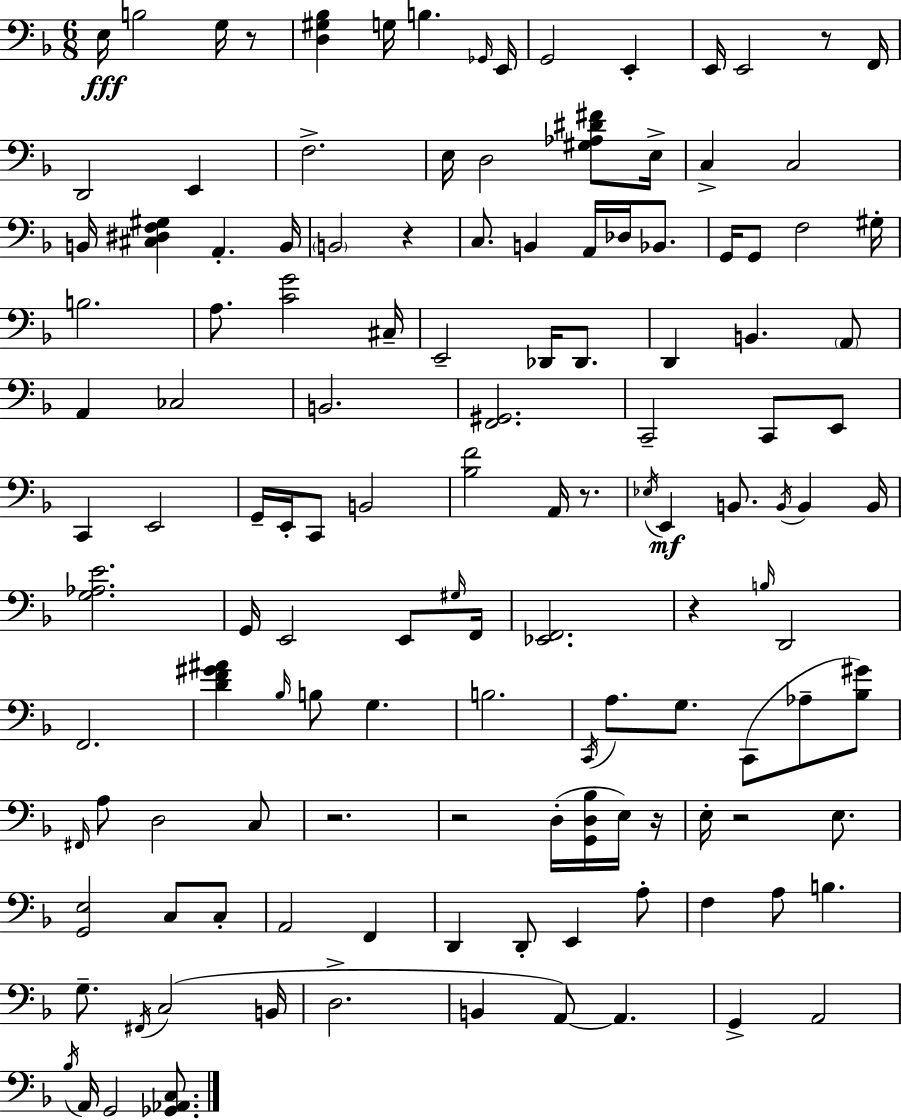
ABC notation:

X:1
T:
M:6/8
L:1/8
K:Dm clef=bass
!fff!E,/2 =B,4 G,/2 z | [D,^G,B,]2 =G,/2 =B,3 {_G,,/2} E,,/2 | G,,4 .E,,2 | E,,/2 E,,4 z F,,/2 |
D,,4 E,,2 | !accent!F,6 | E,/2 D,4 [^G,_A,^D^F] !accent!E,/2 | !accent!C,2 C,4 |
=B,,/2 [^C,^D,F,^G,]2 .A,,3 =B,,/2 | =B,,4 z2 | C,3/2 =B,,2 A,,/2 _D,/2 _B,,3/2 | G,,/2 G,, F,4 .^G,/2 |
=B,6 | A,3/2 [CG]4 !tenuto!^C,/2 | !tenuto!E,,4 _D,,/2 _D,,3/2 | D,,2 =B,,3 A,, |
A,,2 _C,4 | =B,,6 | [F,,^G,,]6 | !tenuto!C,,4 C,, E,, |
C,,2 E,,4 | !tenuto!G,,/2 .E,,/2 C,, =B,,4 | [B,F]4 A,,/2 z3/2 | {/_E,/2} !mf!=E,,2 =B,,3/2 {/=B,,/2} =B,,2 =B,,/2 |
[G,_A,E]6 | G,,/2 E,,4 E,, {^G,/2} F,,/2 | [_E,,F,,]6 | z2 {=B,/2} D,,4 |
F,,6 | [DF^G^A]2 {B,/2} =B, =G,3 | =B,6 | {/C,,/2} A,3/2 G,3/2 (C,, !tenuto!_A, [B,^G]) |
{^F,,/2} A, D,4 C, | z6 | z4 (.D,/2 [G,,D,B,]/2 E,/2) z/2 | .E,/2 z4 E,3/2 |
[G,,E,]4 C, .C, | A,,4 F,,2 | D,,2 .D,, E,,2 .A, | F,2 A, =B,3 |
!tenuto!G,3/2 {/^F,,/2} (C,4 =B,,/2 | !accent!D,6 | =B,,2 A,,-) A,,3 | !accent!G,,2 A,,4 |
{/B,/2} A,,/2 G,,4 [_G,,_A,,C,]3/2 |]